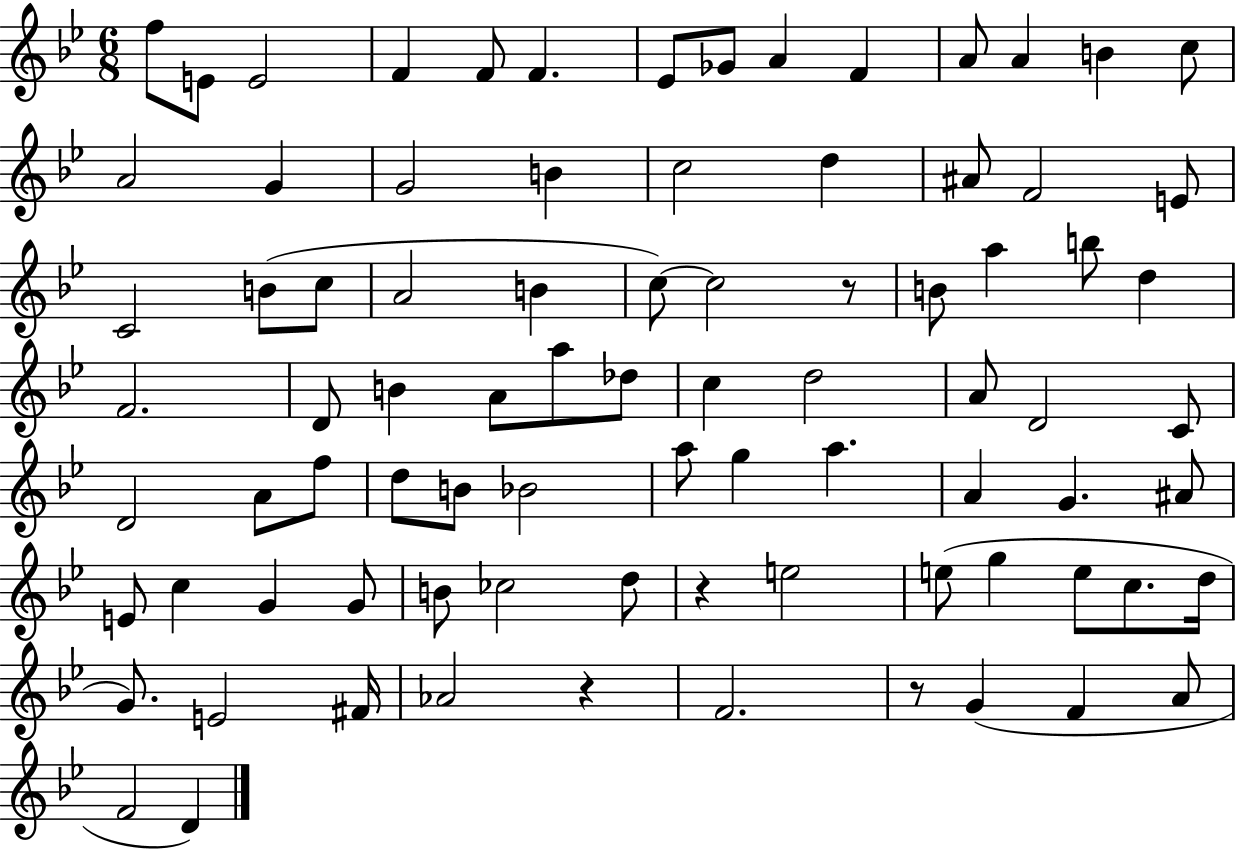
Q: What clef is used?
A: treble